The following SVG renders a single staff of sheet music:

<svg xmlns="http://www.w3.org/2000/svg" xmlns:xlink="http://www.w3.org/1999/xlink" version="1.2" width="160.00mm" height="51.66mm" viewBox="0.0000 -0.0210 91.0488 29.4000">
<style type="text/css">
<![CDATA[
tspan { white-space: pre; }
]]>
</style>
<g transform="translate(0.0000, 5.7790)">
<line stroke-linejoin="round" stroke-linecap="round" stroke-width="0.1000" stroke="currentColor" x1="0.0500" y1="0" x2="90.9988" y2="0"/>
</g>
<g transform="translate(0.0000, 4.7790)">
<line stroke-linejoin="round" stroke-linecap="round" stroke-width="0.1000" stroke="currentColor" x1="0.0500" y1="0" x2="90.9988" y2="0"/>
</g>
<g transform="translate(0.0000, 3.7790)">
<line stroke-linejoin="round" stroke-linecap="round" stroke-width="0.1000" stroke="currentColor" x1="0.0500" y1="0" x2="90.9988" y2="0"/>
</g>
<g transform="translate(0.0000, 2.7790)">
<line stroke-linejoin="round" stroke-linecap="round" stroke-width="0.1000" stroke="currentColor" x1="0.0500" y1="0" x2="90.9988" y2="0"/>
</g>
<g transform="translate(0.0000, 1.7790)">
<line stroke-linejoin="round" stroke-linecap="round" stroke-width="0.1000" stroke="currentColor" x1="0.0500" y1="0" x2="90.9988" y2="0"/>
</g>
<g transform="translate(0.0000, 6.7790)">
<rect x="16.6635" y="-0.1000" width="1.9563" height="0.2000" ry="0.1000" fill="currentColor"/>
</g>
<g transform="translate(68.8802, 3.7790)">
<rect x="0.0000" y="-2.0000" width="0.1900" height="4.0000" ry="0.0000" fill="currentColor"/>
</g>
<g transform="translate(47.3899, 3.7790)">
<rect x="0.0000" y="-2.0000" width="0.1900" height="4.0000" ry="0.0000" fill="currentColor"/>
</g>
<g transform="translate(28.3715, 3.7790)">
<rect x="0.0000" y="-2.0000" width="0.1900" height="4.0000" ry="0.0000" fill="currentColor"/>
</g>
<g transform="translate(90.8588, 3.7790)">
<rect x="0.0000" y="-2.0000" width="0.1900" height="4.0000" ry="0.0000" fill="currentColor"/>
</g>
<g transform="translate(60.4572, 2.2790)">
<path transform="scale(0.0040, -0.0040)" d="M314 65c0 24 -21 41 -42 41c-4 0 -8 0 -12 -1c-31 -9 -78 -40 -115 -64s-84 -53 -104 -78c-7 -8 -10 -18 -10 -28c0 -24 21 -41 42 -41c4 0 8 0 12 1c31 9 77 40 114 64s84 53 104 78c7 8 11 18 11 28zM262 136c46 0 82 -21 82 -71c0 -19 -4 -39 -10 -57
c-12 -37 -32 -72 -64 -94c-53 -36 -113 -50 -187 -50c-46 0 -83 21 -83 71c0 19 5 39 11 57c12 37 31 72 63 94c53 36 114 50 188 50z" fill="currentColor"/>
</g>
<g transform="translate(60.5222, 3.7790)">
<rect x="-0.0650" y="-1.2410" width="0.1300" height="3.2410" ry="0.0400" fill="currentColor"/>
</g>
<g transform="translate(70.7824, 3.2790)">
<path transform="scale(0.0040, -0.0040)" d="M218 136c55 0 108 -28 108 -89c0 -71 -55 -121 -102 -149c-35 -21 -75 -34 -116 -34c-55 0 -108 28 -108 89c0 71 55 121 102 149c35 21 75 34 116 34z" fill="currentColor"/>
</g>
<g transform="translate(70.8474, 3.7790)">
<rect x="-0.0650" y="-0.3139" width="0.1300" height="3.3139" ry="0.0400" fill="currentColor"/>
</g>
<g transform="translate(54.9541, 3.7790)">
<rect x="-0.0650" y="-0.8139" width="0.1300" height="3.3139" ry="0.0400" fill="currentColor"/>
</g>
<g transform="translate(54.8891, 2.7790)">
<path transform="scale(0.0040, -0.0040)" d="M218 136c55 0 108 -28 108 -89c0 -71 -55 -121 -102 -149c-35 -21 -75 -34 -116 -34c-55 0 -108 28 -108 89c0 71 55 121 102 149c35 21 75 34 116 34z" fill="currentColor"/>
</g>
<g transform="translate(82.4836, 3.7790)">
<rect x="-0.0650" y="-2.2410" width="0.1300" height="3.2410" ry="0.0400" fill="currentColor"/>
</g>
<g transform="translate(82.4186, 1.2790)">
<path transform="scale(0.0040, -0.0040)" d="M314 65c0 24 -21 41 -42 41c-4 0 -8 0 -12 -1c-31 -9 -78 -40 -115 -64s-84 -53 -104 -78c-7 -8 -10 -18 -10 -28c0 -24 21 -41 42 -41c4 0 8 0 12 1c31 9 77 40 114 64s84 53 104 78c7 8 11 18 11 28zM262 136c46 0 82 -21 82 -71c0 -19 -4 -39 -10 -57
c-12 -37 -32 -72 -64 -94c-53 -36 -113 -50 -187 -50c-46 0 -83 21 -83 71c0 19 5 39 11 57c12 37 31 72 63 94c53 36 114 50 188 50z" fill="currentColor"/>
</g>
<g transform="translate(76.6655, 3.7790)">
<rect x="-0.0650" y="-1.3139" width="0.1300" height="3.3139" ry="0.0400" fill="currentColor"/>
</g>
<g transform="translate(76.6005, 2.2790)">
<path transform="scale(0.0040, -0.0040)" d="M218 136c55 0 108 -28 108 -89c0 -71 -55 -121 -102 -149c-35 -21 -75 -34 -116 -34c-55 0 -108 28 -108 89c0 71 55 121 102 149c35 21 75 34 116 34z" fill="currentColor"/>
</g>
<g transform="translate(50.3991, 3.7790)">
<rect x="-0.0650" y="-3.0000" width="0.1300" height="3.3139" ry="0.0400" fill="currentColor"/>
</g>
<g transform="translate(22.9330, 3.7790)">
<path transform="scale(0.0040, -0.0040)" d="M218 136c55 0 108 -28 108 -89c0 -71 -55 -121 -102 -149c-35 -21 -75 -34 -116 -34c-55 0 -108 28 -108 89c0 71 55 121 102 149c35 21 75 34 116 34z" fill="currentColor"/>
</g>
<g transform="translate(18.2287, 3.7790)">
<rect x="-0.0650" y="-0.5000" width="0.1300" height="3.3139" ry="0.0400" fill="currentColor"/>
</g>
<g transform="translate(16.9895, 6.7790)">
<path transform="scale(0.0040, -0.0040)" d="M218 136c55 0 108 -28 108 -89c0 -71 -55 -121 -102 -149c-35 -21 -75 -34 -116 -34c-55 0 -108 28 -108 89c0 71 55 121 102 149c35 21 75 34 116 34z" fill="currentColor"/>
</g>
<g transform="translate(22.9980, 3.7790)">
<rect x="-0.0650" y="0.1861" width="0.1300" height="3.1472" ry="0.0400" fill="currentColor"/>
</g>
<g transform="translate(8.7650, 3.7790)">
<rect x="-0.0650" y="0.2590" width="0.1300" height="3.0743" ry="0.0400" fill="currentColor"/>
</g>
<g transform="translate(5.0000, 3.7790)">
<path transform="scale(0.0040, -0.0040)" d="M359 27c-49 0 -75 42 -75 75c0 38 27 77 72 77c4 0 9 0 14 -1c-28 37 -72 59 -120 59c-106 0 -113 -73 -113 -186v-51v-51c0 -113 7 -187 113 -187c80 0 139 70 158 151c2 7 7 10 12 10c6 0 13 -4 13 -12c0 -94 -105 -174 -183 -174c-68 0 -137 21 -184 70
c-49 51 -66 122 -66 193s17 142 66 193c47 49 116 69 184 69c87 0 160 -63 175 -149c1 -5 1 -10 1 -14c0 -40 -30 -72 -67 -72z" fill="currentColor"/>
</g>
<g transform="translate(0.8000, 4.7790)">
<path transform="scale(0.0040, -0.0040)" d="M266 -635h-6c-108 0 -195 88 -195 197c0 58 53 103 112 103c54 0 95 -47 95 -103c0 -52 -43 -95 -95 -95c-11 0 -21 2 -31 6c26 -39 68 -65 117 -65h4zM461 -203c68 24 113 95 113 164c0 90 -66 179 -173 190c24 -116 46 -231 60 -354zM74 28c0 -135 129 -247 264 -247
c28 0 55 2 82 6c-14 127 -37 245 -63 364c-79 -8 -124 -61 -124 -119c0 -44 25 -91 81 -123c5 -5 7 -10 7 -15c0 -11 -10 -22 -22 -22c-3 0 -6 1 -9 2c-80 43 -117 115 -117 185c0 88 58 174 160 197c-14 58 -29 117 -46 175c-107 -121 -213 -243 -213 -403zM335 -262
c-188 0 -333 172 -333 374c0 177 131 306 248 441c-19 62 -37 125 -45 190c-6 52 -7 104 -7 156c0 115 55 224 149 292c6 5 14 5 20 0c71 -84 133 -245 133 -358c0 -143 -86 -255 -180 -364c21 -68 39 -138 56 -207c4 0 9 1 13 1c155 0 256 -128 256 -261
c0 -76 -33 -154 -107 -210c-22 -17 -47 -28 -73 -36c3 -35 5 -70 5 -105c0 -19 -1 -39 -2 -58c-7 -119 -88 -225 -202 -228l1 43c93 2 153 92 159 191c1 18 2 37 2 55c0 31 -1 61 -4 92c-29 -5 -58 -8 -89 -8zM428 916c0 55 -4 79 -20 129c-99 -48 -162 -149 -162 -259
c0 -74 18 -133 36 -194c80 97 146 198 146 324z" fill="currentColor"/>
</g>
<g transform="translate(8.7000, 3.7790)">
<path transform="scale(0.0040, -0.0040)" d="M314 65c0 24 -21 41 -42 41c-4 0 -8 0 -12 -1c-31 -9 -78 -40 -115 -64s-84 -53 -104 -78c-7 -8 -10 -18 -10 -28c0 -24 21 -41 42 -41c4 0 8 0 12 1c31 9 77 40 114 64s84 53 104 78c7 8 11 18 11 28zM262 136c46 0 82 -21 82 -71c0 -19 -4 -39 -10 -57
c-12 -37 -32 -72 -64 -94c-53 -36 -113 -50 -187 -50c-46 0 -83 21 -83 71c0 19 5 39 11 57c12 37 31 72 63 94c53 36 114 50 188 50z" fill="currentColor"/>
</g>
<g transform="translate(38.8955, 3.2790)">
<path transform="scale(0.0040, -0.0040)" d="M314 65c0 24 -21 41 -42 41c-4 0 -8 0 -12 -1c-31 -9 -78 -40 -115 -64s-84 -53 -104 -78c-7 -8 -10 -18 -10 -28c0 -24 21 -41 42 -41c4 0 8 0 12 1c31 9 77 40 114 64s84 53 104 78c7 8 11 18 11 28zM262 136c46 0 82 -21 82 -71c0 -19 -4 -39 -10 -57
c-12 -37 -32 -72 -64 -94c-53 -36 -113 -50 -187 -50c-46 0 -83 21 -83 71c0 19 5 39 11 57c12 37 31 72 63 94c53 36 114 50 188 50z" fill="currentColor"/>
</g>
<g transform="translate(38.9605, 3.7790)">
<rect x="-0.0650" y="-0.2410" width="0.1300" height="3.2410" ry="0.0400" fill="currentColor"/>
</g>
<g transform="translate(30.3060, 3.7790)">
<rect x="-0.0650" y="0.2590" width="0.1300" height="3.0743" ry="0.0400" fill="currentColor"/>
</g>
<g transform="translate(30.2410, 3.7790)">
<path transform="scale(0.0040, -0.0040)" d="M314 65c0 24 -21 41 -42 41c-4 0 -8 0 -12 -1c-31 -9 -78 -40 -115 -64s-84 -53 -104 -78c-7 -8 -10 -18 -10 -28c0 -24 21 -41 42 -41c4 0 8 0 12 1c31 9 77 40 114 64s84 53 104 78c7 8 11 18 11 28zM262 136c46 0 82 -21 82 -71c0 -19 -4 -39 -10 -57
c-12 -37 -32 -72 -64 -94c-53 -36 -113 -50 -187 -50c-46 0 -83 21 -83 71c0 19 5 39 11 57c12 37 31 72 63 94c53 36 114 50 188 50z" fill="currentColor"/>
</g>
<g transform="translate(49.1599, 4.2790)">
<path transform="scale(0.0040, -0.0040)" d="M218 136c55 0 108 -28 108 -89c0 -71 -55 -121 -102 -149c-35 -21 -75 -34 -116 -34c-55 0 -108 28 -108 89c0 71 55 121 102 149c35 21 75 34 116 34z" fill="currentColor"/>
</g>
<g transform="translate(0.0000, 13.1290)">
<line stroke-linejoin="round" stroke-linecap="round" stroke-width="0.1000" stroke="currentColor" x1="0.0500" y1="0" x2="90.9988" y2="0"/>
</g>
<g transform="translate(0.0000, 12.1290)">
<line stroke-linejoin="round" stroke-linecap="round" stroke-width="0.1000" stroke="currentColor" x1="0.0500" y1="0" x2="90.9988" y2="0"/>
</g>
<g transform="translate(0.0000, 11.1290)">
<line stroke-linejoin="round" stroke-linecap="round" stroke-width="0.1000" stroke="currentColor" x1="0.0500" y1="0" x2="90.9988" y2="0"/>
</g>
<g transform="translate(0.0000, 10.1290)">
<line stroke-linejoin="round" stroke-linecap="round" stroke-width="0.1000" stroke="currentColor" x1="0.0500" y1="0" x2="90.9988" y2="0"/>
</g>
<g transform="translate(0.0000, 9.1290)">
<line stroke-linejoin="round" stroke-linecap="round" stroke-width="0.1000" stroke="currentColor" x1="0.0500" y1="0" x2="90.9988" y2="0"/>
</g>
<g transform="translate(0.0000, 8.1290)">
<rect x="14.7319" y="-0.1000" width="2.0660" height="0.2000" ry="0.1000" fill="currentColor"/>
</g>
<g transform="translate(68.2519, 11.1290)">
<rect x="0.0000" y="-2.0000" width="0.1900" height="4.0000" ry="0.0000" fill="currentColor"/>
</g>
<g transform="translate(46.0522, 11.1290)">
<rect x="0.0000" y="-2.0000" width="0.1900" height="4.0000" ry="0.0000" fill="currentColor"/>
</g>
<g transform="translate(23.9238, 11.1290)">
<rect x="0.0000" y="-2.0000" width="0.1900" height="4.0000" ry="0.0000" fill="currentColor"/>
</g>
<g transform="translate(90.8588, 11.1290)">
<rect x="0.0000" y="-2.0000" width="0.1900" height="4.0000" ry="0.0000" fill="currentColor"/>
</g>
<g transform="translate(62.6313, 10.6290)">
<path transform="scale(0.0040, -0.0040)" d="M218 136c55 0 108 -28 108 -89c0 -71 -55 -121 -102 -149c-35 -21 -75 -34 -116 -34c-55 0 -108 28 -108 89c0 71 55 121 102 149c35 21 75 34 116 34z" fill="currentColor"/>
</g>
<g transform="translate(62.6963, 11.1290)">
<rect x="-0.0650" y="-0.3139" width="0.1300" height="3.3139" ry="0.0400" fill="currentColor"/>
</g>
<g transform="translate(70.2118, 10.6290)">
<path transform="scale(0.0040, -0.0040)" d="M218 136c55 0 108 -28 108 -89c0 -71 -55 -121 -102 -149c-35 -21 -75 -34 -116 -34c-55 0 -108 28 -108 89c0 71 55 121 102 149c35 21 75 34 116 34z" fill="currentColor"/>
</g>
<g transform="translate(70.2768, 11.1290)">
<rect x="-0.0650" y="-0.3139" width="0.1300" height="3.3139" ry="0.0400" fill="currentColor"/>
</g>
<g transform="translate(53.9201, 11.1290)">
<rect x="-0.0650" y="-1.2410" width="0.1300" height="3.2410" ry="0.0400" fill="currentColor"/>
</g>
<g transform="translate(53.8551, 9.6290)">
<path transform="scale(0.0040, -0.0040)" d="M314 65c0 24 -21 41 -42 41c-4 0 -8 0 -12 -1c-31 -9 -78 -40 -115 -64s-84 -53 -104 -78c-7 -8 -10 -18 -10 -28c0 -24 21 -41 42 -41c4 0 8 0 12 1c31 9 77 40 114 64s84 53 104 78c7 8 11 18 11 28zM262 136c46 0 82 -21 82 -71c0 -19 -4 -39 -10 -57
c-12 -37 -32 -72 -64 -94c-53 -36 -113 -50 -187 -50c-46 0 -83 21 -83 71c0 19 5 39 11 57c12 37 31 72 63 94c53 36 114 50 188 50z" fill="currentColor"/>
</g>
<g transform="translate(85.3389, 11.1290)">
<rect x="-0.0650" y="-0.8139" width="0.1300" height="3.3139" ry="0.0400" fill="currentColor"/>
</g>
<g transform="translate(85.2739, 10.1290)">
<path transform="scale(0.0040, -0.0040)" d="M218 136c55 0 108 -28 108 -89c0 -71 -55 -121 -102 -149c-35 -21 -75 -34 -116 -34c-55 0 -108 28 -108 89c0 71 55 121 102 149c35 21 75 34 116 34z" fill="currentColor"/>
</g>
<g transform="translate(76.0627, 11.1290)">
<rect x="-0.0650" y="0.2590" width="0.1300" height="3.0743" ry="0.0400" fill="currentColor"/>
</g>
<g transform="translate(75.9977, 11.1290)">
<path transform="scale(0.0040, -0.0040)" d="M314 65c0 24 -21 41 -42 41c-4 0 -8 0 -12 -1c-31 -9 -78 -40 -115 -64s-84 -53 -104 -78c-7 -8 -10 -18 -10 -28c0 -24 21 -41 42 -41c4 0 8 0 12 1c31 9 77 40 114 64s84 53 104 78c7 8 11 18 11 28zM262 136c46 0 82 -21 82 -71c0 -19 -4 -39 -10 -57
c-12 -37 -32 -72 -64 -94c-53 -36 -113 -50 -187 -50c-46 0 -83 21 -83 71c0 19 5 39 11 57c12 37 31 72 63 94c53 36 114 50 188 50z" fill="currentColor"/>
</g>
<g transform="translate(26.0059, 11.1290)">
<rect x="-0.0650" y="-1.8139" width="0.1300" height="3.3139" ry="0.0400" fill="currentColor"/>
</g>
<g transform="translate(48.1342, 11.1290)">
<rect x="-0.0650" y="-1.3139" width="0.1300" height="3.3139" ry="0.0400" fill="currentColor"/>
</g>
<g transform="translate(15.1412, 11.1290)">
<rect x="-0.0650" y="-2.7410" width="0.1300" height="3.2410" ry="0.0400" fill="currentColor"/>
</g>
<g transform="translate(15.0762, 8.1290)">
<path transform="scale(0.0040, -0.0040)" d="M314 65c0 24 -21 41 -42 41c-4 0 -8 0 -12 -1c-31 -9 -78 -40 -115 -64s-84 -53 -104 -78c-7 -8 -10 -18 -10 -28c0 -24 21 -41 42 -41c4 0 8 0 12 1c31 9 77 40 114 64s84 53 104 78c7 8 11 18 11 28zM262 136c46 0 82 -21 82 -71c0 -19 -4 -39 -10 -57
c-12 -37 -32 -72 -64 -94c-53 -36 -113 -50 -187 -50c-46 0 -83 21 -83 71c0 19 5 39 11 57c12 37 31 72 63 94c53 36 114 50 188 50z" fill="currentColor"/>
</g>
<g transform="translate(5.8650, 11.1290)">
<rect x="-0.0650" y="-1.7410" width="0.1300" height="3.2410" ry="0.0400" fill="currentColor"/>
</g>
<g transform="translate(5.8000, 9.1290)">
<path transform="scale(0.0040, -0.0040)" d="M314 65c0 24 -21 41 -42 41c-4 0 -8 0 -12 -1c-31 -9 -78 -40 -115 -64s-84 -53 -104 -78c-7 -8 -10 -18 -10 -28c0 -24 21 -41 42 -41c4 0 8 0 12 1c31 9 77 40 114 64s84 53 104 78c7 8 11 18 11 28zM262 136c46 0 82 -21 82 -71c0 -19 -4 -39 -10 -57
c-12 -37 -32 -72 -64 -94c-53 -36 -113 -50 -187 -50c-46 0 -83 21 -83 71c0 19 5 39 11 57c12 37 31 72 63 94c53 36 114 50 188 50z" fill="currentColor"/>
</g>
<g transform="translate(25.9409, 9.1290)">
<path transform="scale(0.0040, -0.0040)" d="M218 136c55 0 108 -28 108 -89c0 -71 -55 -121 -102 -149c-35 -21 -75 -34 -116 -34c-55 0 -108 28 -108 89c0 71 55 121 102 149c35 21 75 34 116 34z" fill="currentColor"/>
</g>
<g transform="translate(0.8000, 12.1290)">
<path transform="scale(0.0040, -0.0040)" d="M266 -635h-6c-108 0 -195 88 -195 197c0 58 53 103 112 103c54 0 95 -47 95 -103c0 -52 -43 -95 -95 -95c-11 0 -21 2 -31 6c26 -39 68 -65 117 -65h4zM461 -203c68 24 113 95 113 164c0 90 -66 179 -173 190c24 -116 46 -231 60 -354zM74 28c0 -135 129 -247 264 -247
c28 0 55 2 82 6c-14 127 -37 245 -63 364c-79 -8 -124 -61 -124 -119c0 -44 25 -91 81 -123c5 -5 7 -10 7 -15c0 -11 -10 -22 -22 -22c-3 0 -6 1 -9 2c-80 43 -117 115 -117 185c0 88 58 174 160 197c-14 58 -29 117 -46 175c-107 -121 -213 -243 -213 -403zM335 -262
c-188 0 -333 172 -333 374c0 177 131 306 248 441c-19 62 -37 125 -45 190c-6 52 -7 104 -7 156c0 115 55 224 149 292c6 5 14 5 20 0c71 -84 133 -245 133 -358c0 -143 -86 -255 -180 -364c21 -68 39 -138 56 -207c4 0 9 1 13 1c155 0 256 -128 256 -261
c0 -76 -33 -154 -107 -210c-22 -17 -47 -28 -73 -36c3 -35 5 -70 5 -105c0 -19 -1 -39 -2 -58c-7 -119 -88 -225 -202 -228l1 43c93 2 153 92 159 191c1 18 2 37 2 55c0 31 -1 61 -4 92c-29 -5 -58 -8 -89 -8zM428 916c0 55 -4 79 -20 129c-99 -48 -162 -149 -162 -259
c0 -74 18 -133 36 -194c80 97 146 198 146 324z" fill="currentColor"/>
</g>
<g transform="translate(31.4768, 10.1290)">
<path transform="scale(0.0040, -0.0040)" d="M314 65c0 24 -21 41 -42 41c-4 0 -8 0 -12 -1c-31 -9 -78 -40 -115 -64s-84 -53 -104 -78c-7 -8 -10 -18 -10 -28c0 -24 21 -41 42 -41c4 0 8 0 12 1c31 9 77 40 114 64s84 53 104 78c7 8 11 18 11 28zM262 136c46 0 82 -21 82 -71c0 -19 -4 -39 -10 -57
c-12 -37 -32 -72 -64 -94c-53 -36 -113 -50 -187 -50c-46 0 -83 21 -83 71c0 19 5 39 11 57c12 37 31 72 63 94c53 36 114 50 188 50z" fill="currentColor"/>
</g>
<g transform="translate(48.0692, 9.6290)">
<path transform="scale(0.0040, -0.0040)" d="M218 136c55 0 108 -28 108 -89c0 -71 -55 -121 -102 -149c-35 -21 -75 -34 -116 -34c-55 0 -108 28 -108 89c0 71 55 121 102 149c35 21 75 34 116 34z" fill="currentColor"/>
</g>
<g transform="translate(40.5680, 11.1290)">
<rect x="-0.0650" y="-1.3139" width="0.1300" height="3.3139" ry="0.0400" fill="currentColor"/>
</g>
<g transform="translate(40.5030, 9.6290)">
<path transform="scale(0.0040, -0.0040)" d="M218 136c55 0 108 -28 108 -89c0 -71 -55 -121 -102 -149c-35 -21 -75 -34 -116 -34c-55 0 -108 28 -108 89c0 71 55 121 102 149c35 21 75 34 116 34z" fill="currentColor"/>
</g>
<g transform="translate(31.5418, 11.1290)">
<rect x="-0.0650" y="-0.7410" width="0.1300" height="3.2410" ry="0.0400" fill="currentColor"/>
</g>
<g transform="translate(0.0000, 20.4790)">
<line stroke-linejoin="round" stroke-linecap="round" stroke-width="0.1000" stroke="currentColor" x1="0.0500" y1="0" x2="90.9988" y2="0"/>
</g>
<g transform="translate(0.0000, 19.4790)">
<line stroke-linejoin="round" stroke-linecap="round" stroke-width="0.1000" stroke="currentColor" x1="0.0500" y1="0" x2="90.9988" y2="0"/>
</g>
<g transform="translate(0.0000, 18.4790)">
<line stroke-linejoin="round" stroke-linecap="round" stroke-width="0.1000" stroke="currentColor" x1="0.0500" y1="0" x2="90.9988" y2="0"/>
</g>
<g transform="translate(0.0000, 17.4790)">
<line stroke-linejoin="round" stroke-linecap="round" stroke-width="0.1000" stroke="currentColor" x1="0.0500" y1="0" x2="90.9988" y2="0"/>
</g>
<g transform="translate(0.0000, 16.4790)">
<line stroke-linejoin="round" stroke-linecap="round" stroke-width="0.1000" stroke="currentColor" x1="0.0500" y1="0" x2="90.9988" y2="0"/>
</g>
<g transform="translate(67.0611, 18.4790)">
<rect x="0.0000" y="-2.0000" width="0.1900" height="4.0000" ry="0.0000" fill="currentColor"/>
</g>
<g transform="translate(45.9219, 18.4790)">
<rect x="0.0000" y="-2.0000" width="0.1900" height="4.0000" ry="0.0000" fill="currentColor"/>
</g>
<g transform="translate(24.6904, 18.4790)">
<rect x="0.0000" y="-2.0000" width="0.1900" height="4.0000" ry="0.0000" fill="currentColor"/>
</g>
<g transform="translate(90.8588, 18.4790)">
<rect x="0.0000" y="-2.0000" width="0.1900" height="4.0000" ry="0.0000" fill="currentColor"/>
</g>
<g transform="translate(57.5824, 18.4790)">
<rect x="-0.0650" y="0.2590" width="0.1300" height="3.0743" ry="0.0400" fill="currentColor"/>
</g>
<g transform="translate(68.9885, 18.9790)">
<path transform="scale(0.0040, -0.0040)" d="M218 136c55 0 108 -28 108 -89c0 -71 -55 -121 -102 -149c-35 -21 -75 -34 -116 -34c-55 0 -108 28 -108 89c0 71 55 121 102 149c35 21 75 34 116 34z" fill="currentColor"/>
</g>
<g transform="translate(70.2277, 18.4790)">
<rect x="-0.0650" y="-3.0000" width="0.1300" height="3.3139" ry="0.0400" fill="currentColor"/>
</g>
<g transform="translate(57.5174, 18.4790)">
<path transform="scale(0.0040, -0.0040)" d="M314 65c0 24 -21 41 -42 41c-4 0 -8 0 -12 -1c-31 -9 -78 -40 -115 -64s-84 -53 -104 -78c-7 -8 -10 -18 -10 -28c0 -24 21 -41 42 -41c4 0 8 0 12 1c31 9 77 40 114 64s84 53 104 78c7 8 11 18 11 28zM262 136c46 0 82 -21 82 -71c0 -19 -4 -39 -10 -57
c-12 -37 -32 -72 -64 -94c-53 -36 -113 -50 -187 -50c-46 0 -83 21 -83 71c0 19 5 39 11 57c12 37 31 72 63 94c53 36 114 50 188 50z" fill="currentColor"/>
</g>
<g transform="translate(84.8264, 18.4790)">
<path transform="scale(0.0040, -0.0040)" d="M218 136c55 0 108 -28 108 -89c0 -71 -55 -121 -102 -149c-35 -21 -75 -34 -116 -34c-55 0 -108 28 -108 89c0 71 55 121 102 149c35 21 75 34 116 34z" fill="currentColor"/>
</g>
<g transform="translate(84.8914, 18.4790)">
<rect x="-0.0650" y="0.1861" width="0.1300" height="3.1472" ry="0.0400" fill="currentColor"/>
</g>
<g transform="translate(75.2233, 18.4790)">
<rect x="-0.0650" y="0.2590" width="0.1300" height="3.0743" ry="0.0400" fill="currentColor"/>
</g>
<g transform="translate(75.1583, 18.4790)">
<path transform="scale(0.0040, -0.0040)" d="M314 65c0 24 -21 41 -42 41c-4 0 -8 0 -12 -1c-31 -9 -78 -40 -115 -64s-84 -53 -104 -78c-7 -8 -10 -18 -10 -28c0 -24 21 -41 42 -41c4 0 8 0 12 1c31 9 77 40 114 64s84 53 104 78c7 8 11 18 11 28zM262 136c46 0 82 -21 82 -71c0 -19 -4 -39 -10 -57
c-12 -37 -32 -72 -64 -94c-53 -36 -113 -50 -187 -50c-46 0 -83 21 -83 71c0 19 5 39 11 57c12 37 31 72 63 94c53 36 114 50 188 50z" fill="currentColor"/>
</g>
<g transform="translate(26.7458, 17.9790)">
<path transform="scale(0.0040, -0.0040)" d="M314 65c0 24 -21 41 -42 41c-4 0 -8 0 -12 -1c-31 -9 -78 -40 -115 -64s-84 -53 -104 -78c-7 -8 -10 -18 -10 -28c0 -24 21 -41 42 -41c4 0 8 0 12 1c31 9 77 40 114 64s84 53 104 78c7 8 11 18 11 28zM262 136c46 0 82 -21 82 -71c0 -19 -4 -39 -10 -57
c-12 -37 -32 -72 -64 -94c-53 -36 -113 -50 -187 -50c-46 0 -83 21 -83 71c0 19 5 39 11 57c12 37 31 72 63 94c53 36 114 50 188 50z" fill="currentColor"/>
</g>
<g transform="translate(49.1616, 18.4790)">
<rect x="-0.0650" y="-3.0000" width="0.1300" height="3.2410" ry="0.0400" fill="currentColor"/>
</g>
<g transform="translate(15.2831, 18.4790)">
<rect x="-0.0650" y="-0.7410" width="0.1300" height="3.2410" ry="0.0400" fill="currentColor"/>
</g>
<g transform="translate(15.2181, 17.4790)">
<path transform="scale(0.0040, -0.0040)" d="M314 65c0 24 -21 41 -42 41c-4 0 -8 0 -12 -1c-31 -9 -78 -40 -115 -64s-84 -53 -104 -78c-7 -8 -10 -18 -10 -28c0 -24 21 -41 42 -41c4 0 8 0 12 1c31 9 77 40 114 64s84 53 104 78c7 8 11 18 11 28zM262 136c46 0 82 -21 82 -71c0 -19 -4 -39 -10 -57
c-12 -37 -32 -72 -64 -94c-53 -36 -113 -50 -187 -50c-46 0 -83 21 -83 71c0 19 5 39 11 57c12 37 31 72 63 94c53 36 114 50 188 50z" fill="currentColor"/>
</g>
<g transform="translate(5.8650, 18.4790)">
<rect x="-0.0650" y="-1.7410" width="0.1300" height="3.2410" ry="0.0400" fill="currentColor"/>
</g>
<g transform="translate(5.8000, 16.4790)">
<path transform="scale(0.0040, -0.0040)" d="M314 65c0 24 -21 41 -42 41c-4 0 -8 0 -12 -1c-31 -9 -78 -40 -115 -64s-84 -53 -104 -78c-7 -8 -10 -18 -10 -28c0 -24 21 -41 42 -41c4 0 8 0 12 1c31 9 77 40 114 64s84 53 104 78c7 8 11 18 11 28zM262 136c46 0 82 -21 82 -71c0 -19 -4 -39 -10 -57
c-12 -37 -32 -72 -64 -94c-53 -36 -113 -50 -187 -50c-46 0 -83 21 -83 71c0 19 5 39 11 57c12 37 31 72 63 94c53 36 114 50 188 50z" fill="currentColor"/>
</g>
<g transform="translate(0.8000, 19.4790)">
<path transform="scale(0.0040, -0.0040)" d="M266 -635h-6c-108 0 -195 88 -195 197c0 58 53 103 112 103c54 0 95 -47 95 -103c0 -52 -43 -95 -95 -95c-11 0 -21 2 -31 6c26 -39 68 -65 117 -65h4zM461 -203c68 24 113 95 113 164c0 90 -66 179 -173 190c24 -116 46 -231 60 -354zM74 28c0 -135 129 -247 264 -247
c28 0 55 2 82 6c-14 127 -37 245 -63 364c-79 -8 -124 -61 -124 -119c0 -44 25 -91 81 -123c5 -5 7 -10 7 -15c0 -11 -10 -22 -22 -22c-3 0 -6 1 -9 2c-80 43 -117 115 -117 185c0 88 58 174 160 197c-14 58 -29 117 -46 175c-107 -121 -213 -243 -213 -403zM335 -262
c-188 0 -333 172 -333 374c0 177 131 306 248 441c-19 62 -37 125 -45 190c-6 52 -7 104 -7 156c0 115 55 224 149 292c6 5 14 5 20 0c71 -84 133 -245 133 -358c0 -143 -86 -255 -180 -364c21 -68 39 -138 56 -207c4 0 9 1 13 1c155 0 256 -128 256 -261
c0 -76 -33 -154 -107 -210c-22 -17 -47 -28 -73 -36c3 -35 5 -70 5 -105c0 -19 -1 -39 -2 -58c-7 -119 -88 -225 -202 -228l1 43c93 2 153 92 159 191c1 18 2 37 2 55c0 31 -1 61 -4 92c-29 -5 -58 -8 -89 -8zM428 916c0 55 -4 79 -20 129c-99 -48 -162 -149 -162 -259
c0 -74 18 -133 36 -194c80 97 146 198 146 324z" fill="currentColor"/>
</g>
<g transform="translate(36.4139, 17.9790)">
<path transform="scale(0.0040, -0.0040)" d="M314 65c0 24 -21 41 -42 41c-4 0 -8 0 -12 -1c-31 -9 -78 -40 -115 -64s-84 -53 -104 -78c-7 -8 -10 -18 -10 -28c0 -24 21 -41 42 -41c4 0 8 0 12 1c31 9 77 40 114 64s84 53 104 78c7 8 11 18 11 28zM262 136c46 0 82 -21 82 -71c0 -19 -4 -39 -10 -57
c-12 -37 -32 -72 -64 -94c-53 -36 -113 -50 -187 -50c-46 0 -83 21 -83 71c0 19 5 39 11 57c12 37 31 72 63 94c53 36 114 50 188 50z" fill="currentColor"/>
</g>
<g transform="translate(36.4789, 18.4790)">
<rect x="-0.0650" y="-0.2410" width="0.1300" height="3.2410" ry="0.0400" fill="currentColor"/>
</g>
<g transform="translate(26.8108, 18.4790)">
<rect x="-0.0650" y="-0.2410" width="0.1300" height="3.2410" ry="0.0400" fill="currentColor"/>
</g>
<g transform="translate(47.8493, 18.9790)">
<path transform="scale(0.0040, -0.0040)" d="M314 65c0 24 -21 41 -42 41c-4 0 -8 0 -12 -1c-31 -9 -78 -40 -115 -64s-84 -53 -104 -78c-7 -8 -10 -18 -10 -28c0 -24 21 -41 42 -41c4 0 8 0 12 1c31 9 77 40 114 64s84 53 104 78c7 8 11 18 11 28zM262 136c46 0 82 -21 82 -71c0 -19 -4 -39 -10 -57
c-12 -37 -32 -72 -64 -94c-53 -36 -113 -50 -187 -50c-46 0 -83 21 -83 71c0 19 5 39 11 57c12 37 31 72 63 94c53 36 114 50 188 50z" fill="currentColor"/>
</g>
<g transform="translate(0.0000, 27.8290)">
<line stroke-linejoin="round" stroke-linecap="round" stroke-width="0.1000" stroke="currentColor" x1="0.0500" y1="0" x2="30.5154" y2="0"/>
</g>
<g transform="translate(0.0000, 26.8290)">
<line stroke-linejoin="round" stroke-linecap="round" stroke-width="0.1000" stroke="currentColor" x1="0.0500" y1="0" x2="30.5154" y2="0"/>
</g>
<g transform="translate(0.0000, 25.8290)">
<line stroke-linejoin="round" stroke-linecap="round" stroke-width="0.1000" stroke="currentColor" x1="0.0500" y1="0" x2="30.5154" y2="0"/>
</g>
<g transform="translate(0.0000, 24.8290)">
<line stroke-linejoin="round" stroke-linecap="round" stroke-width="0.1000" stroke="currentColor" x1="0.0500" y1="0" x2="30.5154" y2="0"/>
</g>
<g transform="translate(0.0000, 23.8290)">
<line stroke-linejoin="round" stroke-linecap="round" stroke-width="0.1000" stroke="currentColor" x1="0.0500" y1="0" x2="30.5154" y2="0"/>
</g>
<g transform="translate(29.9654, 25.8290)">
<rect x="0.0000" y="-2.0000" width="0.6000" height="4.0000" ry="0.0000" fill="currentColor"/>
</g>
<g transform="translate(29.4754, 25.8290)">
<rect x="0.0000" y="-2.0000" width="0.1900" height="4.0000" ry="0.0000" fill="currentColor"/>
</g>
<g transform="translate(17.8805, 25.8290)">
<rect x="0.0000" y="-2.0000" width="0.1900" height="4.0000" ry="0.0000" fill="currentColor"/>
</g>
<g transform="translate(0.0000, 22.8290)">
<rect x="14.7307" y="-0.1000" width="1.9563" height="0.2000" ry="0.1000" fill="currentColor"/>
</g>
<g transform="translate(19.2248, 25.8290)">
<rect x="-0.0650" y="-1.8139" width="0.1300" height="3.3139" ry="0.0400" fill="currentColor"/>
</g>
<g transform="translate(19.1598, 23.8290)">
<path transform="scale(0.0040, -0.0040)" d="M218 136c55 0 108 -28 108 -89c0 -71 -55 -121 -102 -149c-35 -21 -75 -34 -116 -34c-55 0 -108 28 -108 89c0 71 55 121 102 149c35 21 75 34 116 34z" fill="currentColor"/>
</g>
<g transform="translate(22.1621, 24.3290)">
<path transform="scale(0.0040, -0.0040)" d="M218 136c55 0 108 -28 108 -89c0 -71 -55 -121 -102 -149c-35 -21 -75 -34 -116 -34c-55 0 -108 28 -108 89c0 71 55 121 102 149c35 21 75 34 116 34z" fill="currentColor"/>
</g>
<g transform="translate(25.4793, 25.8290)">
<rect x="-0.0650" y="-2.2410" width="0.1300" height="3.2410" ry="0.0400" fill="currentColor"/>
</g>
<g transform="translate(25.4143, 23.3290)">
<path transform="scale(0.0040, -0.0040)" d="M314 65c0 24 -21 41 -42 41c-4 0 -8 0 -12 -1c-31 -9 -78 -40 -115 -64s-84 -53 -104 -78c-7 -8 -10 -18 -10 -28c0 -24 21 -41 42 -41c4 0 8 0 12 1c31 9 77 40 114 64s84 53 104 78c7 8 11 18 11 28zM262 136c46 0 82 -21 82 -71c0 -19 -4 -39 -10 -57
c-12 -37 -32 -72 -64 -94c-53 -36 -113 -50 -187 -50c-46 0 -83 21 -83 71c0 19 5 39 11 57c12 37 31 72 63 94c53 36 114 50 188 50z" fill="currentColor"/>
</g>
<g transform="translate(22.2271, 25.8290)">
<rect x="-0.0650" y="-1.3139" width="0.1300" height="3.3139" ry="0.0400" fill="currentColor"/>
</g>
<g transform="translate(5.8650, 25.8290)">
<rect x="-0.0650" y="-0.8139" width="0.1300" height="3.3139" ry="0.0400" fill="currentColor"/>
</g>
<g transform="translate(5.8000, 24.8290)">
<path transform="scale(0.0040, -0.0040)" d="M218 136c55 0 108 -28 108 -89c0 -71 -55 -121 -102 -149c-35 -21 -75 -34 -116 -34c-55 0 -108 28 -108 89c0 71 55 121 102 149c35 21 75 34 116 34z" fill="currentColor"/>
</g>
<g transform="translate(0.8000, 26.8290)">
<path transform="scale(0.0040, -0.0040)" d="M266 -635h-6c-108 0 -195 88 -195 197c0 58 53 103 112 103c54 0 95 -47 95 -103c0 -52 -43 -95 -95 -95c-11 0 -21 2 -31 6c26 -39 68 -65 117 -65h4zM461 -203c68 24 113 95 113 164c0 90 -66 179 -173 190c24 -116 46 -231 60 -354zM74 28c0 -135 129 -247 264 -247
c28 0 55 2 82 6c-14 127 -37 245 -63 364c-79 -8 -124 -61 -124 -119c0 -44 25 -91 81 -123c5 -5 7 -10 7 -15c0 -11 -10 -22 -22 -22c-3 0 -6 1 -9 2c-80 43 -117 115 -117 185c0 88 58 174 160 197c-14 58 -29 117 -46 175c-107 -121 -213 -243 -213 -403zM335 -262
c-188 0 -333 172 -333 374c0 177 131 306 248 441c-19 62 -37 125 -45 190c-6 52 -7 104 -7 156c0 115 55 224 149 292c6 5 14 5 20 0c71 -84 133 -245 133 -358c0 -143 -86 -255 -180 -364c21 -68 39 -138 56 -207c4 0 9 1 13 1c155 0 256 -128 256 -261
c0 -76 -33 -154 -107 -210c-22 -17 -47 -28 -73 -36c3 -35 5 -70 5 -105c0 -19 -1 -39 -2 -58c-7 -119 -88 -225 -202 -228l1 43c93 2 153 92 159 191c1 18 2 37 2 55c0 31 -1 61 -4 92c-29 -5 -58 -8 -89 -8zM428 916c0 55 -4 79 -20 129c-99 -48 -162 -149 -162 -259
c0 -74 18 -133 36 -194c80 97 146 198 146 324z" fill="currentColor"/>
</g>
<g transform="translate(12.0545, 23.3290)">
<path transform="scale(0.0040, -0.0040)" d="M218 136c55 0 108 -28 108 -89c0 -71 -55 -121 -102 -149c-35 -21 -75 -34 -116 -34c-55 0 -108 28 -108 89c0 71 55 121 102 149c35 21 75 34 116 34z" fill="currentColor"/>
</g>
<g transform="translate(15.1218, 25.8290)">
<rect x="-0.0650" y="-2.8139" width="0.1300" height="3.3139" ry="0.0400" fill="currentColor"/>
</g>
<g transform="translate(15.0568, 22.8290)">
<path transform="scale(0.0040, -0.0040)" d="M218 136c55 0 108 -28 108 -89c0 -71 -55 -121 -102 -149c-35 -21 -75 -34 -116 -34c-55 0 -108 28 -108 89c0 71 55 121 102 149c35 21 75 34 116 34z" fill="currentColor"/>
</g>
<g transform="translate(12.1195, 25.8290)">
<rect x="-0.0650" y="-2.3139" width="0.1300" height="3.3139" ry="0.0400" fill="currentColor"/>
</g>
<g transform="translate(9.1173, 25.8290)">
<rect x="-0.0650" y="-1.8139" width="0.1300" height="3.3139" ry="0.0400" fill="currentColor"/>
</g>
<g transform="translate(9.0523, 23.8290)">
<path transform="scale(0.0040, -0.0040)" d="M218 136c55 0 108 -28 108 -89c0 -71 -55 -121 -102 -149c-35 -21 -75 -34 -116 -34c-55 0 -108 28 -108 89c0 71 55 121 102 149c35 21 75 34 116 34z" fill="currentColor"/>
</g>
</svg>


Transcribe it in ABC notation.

X:1
T:
M:C
L:1/8
K:C
B4 C2 B2 | B4 c4 | A2 d2 e4 | c2 e2 g4 |
f4 a4 | f2 d4 e2 | e2 e4 c2 | c2 B4 d2 |
f4 d4 | c4 c4 | A4 B4 | A2 B4 B2 |
d2 f2 g2 a2 | f2 e2 g4 |]